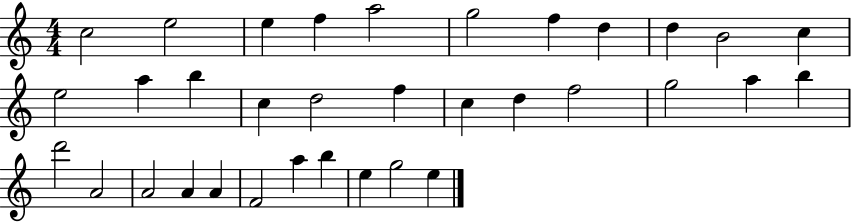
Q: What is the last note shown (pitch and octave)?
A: E5